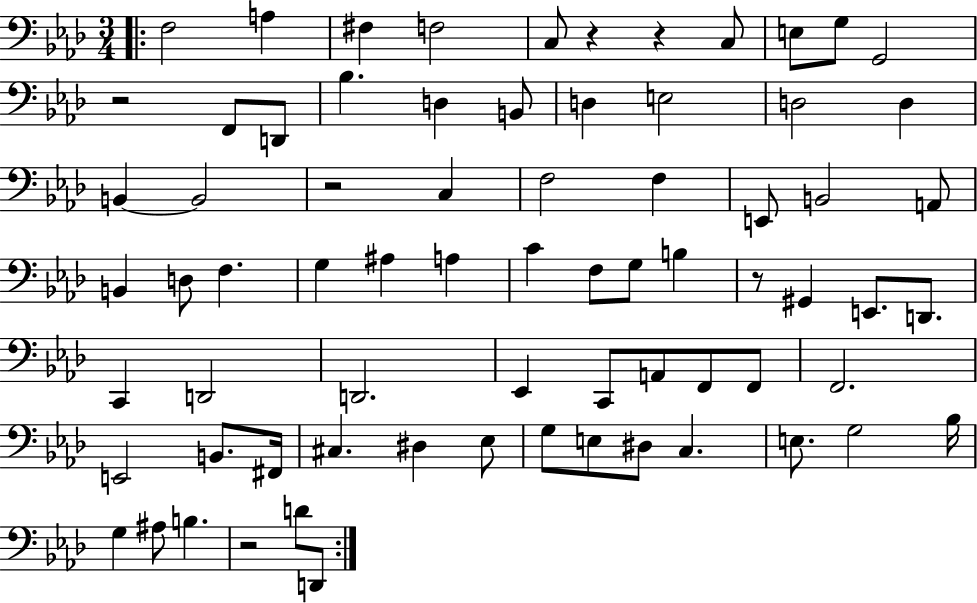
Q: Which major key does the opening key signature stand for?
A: Ab major